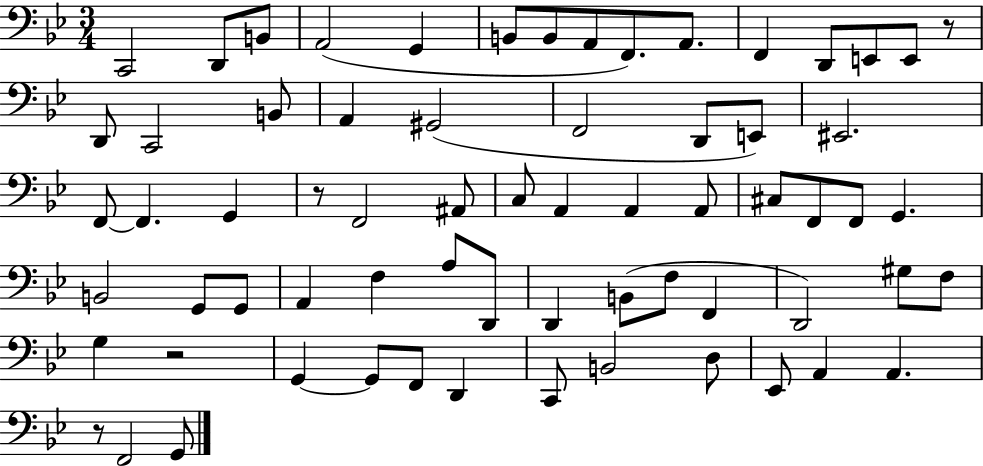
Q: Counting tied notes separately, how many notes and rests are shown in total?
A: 67